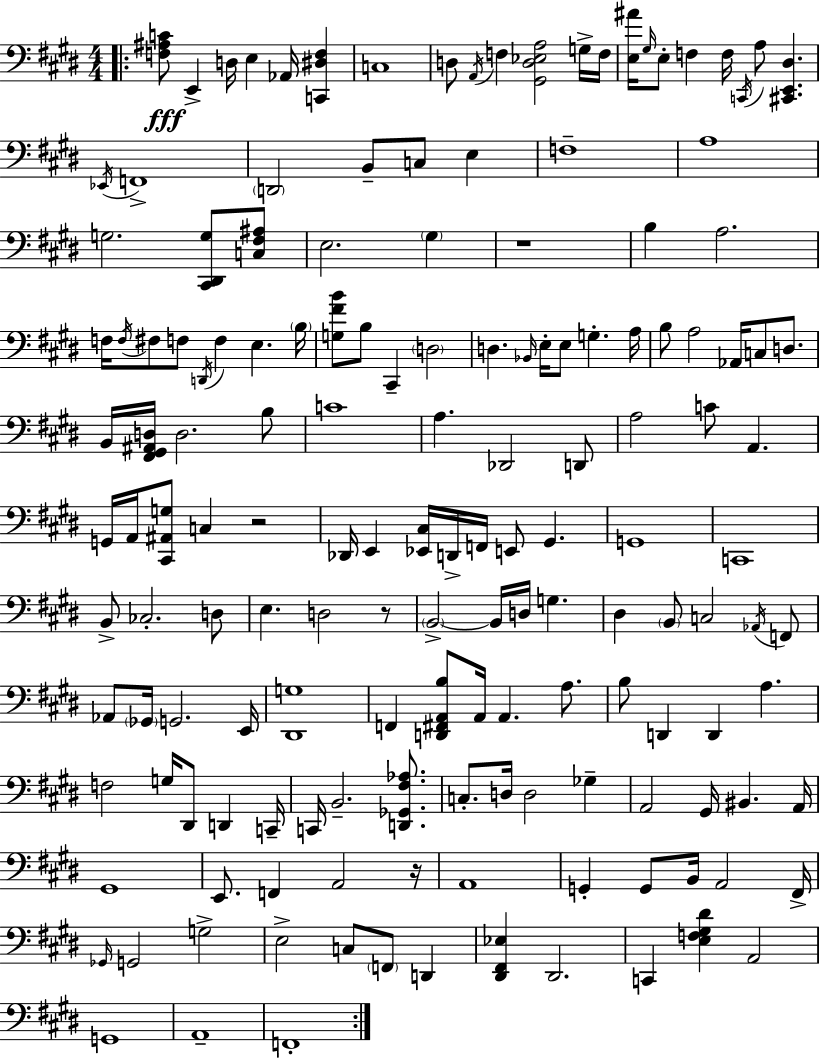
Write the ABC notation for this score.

X:1
T:
M:4/4
L:1/8
K:E clef=bass
|: !fff![=F,^A,=C] !accent!E,,2 =D,/2 E,2 _A,,/2 [=C,,^D,=F,]2 | =C,8 | =D, {/A,,/2} =F,2 [G,,=D,_E,A,]4 !accent!=G,/2 =F,/2 | [E,^A]/2 {G,/2} .E, =F,2 =F,/2 {/=C,,/2} =A, [^C,,E,,D,]3 |
{/_E,,/2} !accent!=F,,8 | =D,,4 !tenuto!B,, =C, E,2 | !tenuto!=F,8 | A,8 |
=G,6 [C,,D,,=G,] [=C,F,^A,] | E,6 G,2 | z8 | B,2 A,6 |
=F,/2 {/=F,/2} ^F, =F, {/=D,,/2} =F,2 E,3 B,/2 | [=G,FB] B, !tenuto!C,,2 =D,4 | =D,3 {_B,,/2} .E,/2 E, .=G,3 A,/2 | B, A,4 _A,,/2 =C, =D,3/2 |
B,,/2 [F,,G,,^A,,=D,]/2 =D,6 B, | =C8 | A,3 _D,,4 =D,, | A,4 =C A,,3 |
=G,,/2 A,,/2 [C,,^A,,=G,] =C,2 z4 | _D,,/2 E,,2 [_E,,C,]/2 !accent!=D,,/2 =F,,/2 =E,, G,,3 | =G,,8 | =C,,8 |
!accent!B,, ._C,6 =D, | E,3 =D,4 z | !accent!B,,4- B,,/2 =D,/2 =G,3 | D,2 B,, =C,4 {/_A,,/2} =F,, |
_A,, _G,,/2 =G,,6 E,,/2 | [D,,=G,]8 | =F,,2 [=D,,^F,,A,,B,] A,,/2 A,,3 A,3/2 | B, =D,,2 =D,,2 A,3 |
=F,4 =G,/2 D,, =D,,2 !tenuto!=C,,/2 | =C,,/2 !tenuto!B,,6 [=D,,_G,,F,_A,]3/2 | .=C,3/2 =D,/2 =D,4 !tenuto!_G,2 | A,,4 G,,/2 ^B,,3 A,,/2 |
G,,8 | E,,3/2 =F,,2 A,,4 z/2 | A,,8 | .=G,,2 =G,, B,,/2 A,,4 !accent!F,,/2 |
{_G,,/2} =G,,4 !accent!=G,4 | !accent!E,4 =C, =F,, =D,,2 | [D,,F,,_E,]2 D,,6 | =C,,2 [E,=F,G,D]2 A,,4 |
=G,,8 | !tenuto!A,,8 | .=F,,8 :|